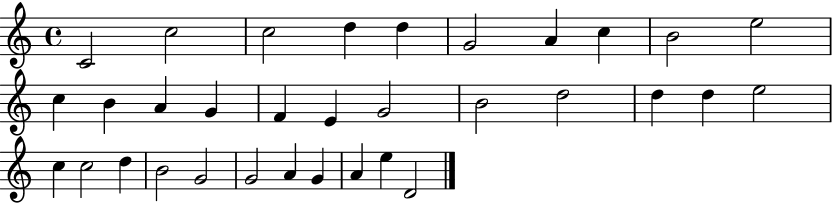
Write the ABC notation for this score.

X:1
T:
M:C
L:1/8
K:C
C4 c4 | c4 d2 d2 | G4 A2 c2 | B4 e4 |
c2 B2 A2 G2 | F2 E2 G4 | B4 d4 | d2 d2 e4 |
c2 c4 d2 | B4 G4 | G4 A2 G2 | A2 e2 D4 |]